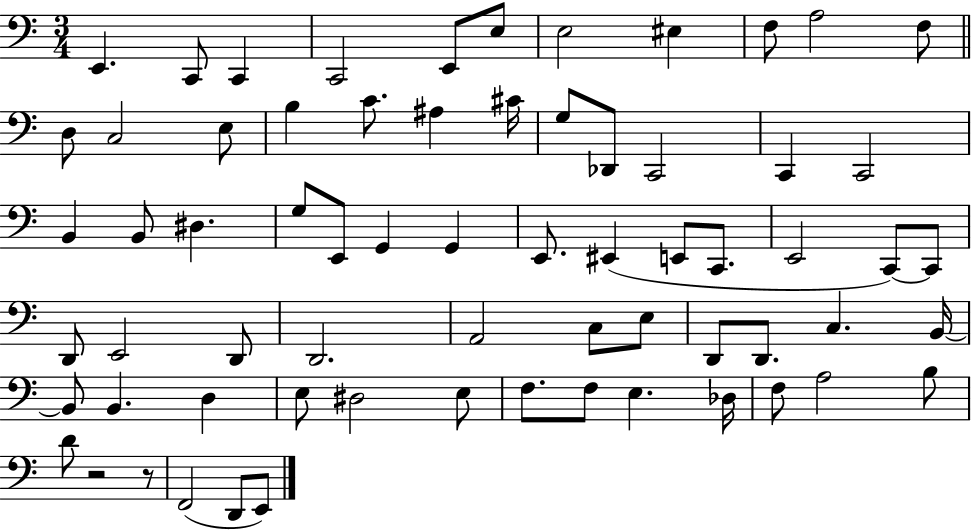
{
  \clef bass
  \numericTimeSignature
  \time 3/4
  \key c \major
  e,4. c,8 c,4 | c,2 e,8 e8 | e2 eis4 | f8 a2 f8 | \break \bar "||" \break \key a \minor d8 c2 e8 | b4 c'8. ais4 cis'16 | g8 des,8 c,2 | c,4 c,2 | \break b,4 b,8 dis4. | g8 e,8 g,4 g,4 | e,8. eis,4( e,8 c,8. | e,2 c,8~) c,8 | \break d,8 e,2 d,8 | d,2. | a,2 c8 e8 | d,8 d,8. c4. b,16~ | \break b,8 b,4. d4 | e8 dis2 e8 | f8. f8 e4. des16 | f8 a2 b8 | \break d'8 r2 r8 | f,2( d,8 e,8) | \bar "|."
}